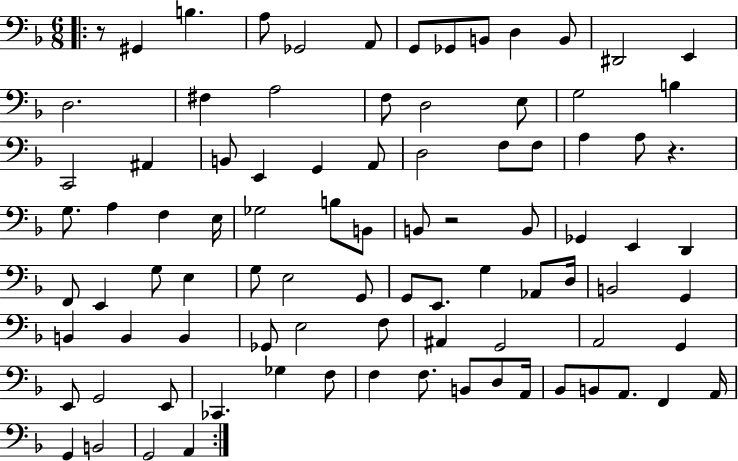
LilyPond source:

{
  \clef bass
  \numericTimeSignature
  \time 6/8
  \key f \major
  \repeat volta 2 { \bar ".|:" r8 gis,4 b4. | a8 ges,2 a,8 | g,8 ges,8 b,8 d4 b,8 | dis,2 e,4 | \break d2. | fis4 a2 | f8 d2 e8 | g2 b4 | \break c,2 ais,4 | b,8 e,4 g,4 a,8 | d2 f8 f8 | a4 a8 r4. | \break g8. a4 f4 e16 | ges2 b8 b,8 | b,8 r2 b,8 | ges,4 e,4 d,4 | \break f,8 e,4 g8 e4 | g8 e2 g,8 | g,8 e,8. g4 aes,8 d16 | b,2 g,4 | \break b,4 b,4 b,4 | ges,8 e2 f8 | ais,4 g,2 | a,2 g,4 | \break e,8 g,2 e,8 | ces,4. ges4 f8 | f4 f8. b,8 d8 a,16 | bes,8 b,8 a,8. f,4 a,16 | \break g,4 b,2 | g,2 a,4 | }
}